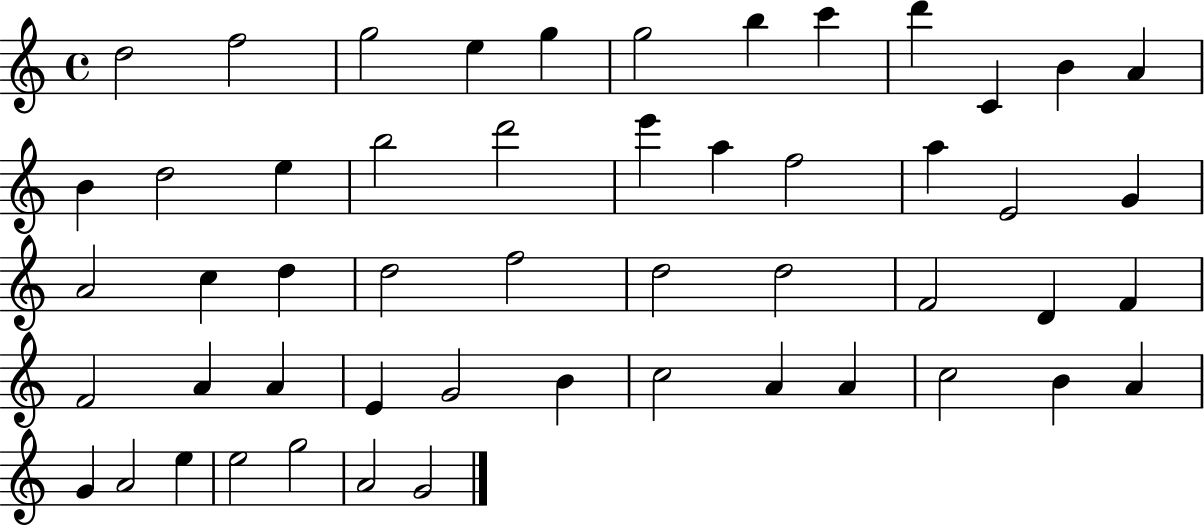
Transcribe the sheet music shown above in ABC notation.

X:1
T:
M:C
L:1/8
K:C
d4 f4 | g4 e2 g2 | g4 b2 c'2 | d'2 C2 B2 A2 |
B2 d4 e2 | b4 d'4 | e'2 a2 f4 | a2 E4 G2 |
A4 c2 d2 | d4 f4 | d4 d4 | F4 D2 F2 |
F4 A2 A2 | E2 G4 B2 | c4 A2 A2 | c4 B2 A2 |
G2 A4 e2 | e4 g4 | A4 G4 |]